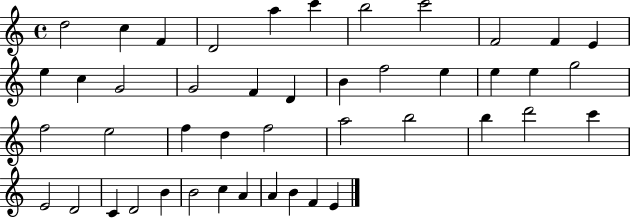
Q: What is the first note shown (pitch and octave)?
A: D5